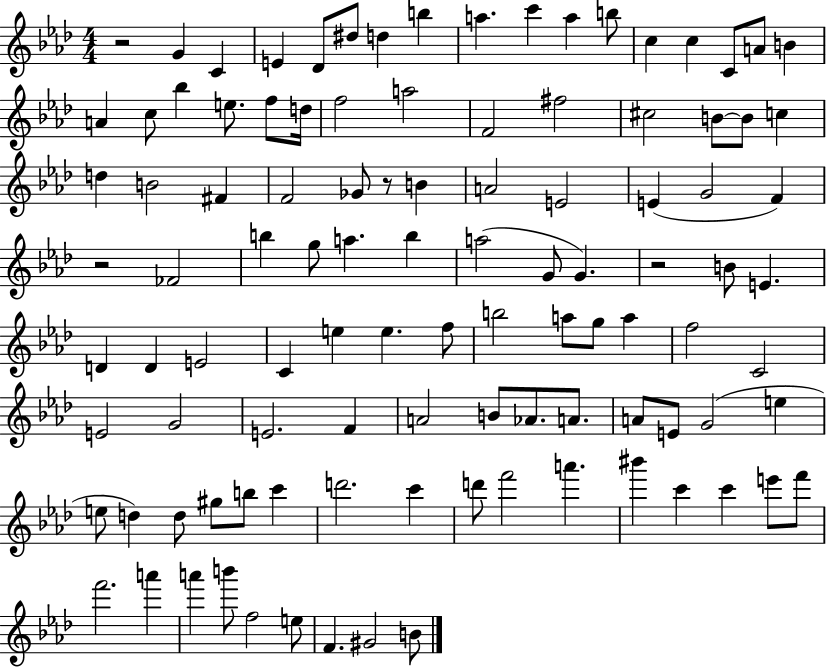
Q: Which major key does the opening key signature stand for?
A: Ab major